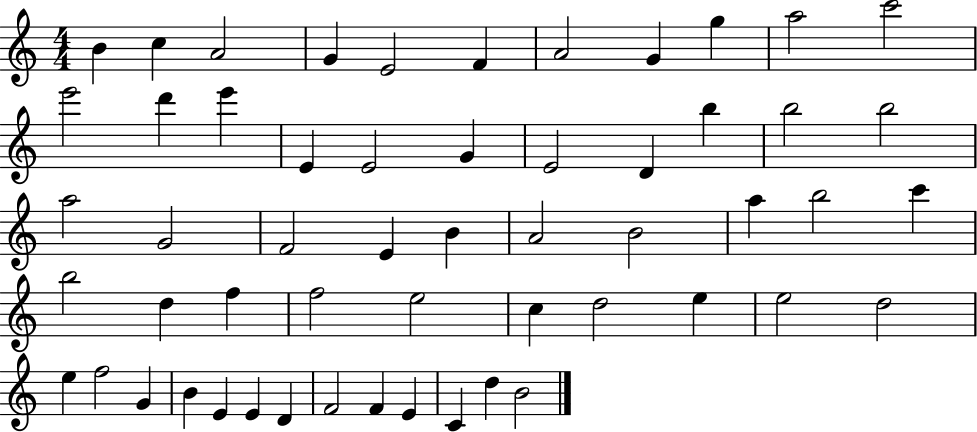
X:1
T:
M:4/4
L:1/8
K:C
B2 c2 A4 | G2 E4 F2 | A4 G2 g2 | a4 c'4 |
e'4 d'2 e'2 | E2 E4 G2 | E4 D2 b2 | b4 b4 |
a4 G4 | F4 E2 B2 | A4 B4 | a2 b4 c'2 |
b4 d2 f2 | f4 e4 | c2 d4 e2 | e4 d4 |
e2 f4 G2 | B2 E2 E2 D2 | F4 F2 E2 | C2 d2 B4 |]